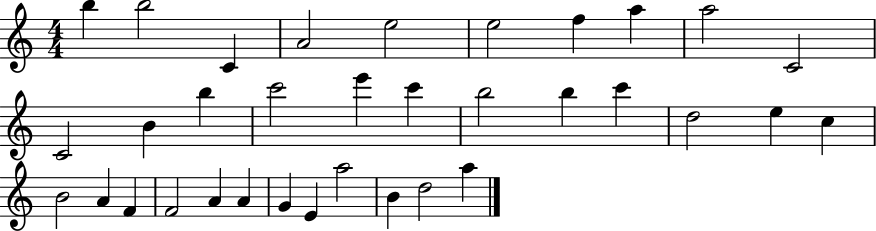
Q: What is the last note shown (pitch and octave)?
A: A5